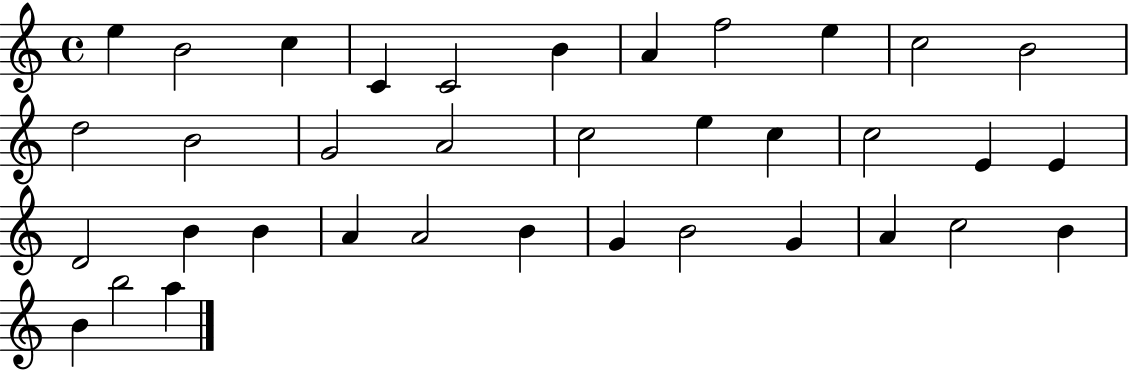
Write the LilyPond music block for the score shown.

{
  \clef treble
  \time 4/4
  \defaultTimeSignature
  \key c \major
  e''4 b'2 c''4 | c'4 c'2 b'4 | a'4 f''2 e''4 | c''2 b'2 | \break d''2 b'2 | g'2 a'2 | c''2 e''4 c''4 | c''2 e'4 e'4 | \break d'2 b'4 b'4 | a'4 a'2 b'4 | g'4 b'2 g'4 | a'4 c''2 b'4 | \break b'4 b''2 a''4 | \bar "|."
}